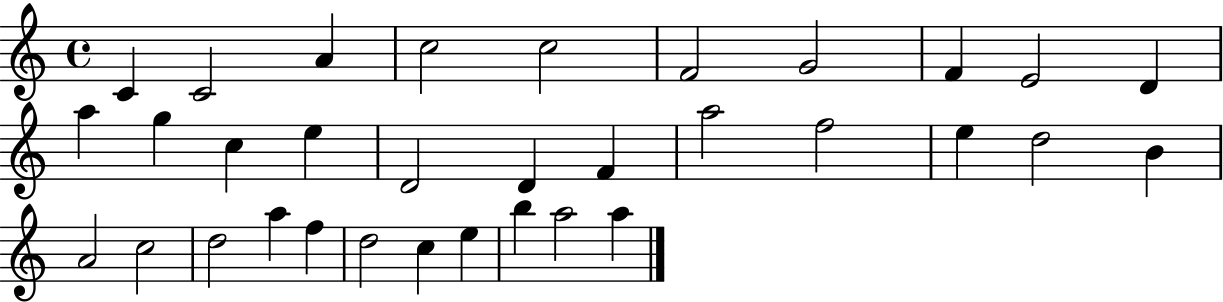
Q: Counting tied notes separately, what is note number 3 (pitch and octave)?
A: A4